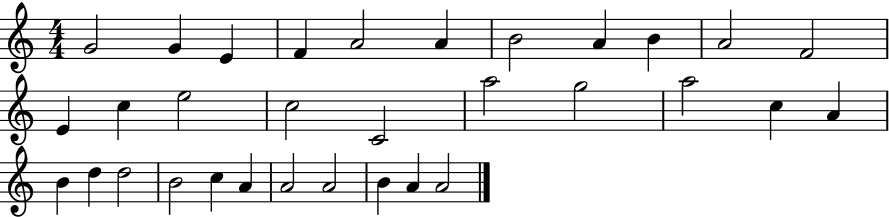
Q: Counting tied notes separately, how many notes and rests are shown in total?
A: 32